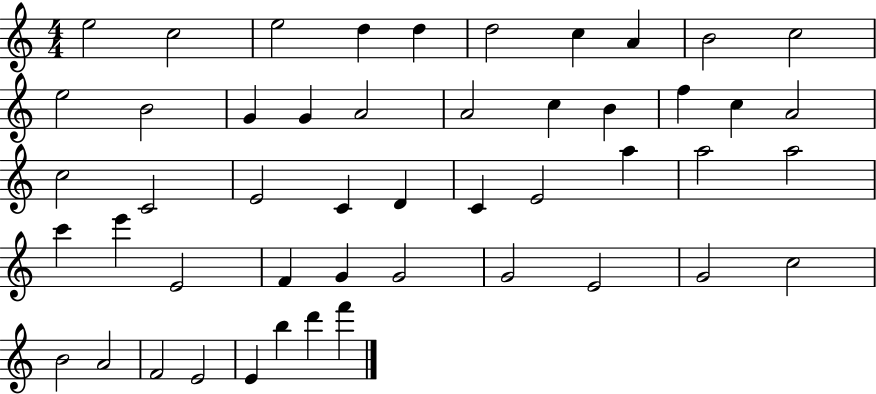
{
  \clef treble
  \numericTimeSignature
  \time 4/4
  \key c \major
  e''2 c''2 | e''2 d''4 d''4 | d''2 c''4 a'4 | b'2 c''2 | \break e''2 b'2 | g'4 g'4 a'2 | a'2 c''4 b'4 | f''4 c''4 a'2 | \break c''2 c'2 | e'2 c'4 d'4 | c'4 e'2 a''4 | a''2 a''2 | \break c'''4 e'''4 e'2 | f'4 g'4 g'2 | g'2 e'2 | g'2 c''2 | \break b'2 a'2 | f'2 e'2 | e'4 b''4 d'''4 f'''4 | \bar "|."
}